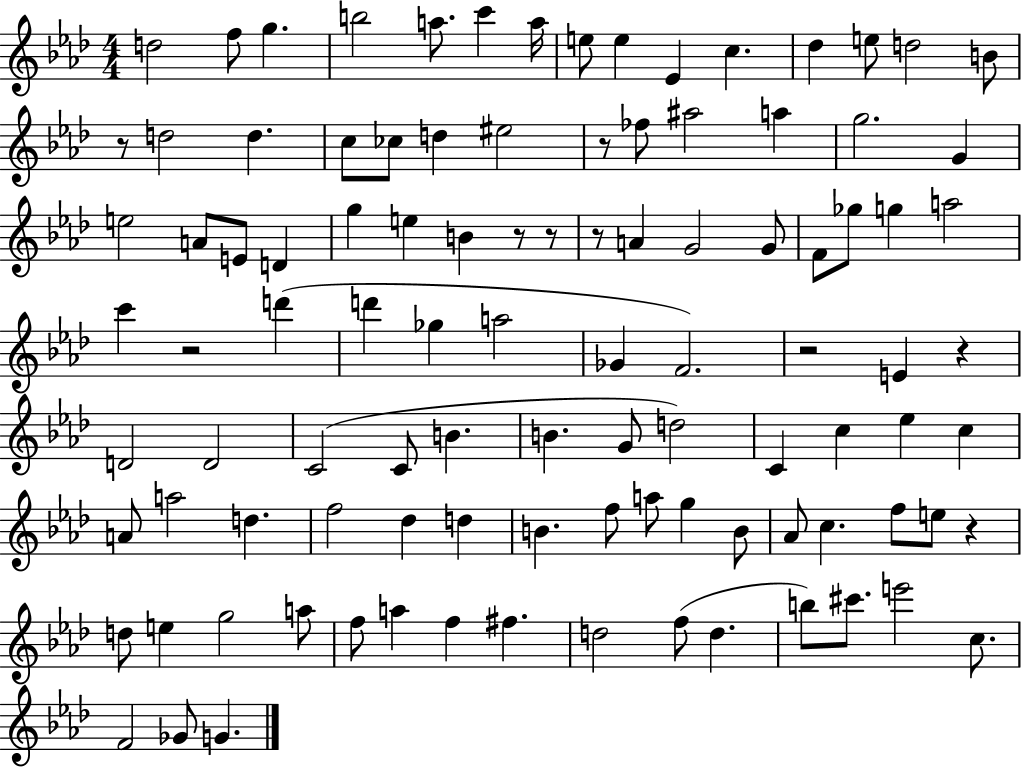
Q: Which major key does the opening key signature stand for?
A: Ab major